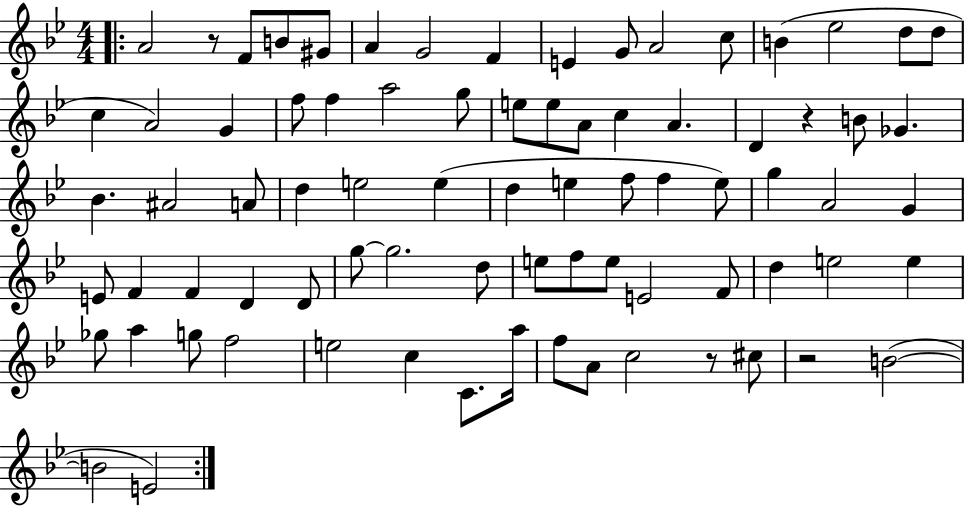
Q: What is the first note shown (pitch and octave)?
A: A4